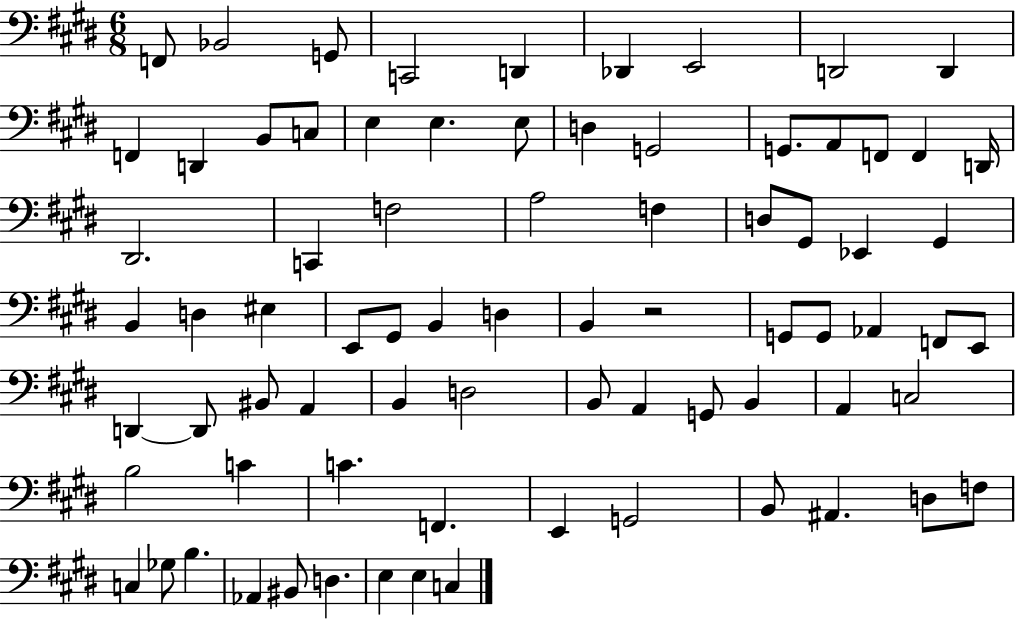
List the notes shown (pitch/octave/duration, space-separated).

F2/e Bb2/h G2/e C2/h D2/q Db2/q E2/h D2/h D2/q F2/q D2/q B2/e C3/e E3/q E3/q. E3/e D3/q G2/h G2/e. A2/e F2/e F2/q D2/s D#2/h. C2/q F3/h A3/h F3/q D3/e G#2/e Eb2/q G#2/q B2/q D3/q E#3/q E2/e G#2/e B2/q D3/q B2/q R/h G2/e G2/e Ab2/q F2/e E2/e D2/q D2/e B#2/e A2/q B2/q D3/h B2/e A2/q G2/e B2/q A2/q C3/h B3/h C4/q C4/q. F2/q. E2/q G2/h B2/e A#2/q. D3/e F3/e C3/q Gb3/e B3/q. Ab2/q B#2/e D3/q. E3/q E3/q C3/q